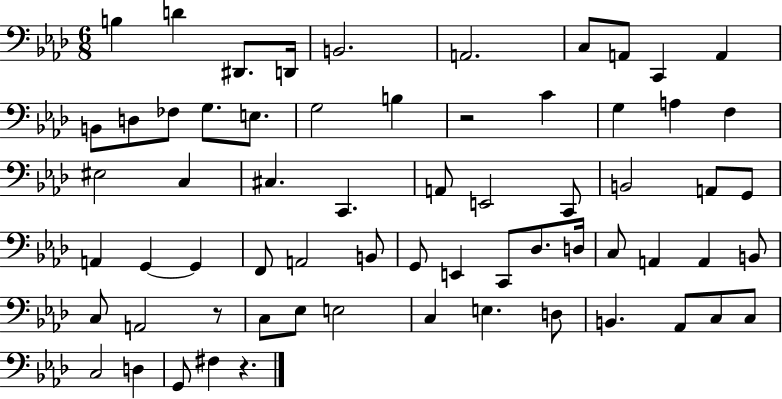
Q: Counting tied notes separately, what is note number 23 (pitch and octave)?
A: C3